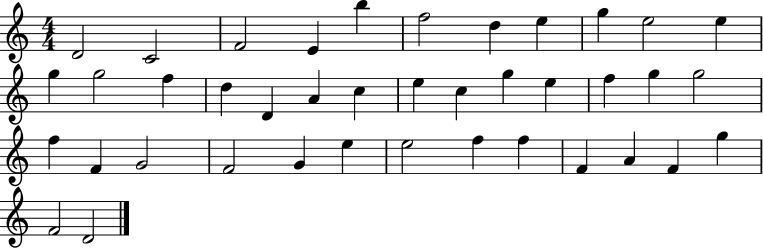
X:1
T:
M:4/4
L:1/8
K:C
D4 C4 | F4 E2 b2 | f4 d2 e2 | g2 e4 e2 |
g2 g4 f2 | d2 D2 A2 c2 | e2 c2 g2 e2 | f2 g2 g4 |
f2 F2 G4 | F4 G2 e2 | e4 f2 f2 | F2 A2 F2 g2 |
F4 D4 |]